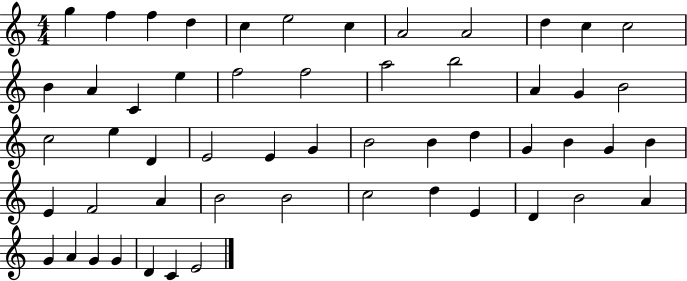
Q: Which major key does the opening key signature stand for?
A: C major